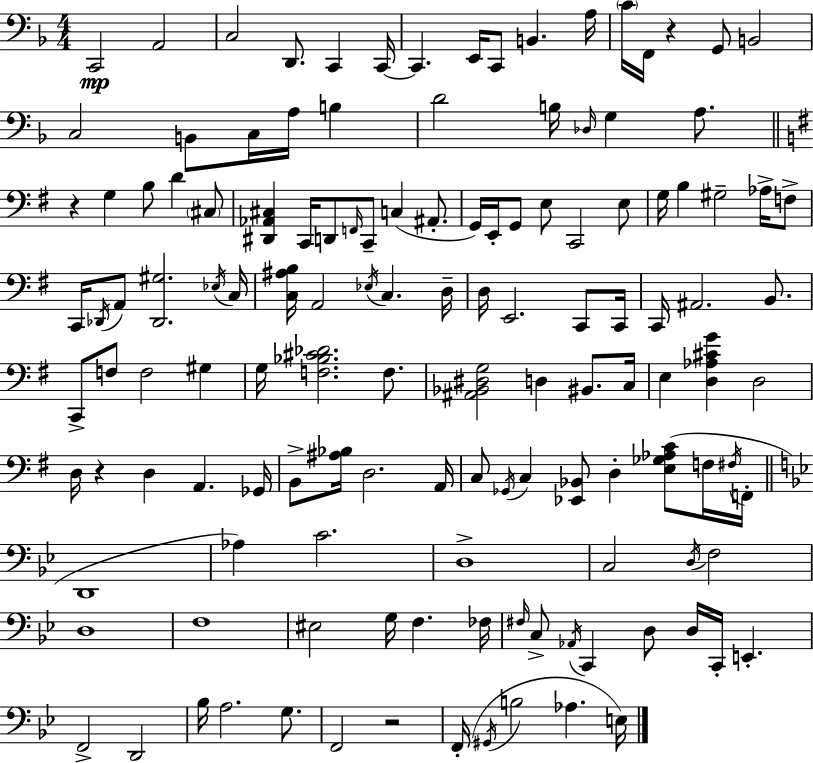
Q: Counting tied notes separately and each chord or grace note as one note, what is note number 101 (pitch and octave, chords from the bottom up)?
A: C3